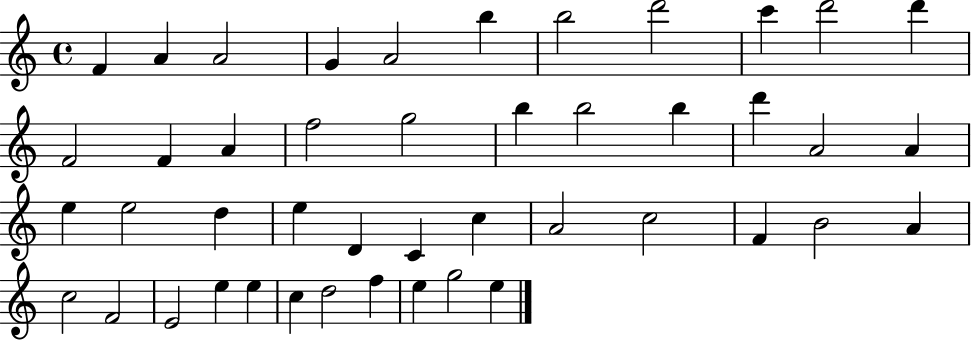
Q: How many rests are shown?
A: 0